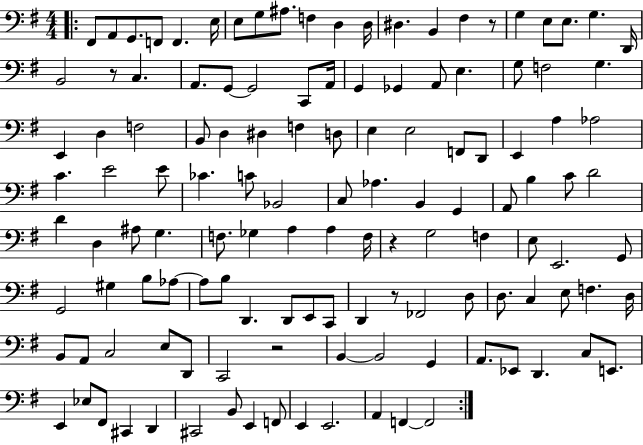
F#2/e A2/e G2/e. F2/e F2/q. E3/s E3/e G3/e A#3/e. F3/q D3/q D3/s D#3/q. B2/q F#3/q R/e G3/q E3/e E3/e. G3/q. D2/s B2/h R/e C3/q. A2/e. G2/e G2/h C2/e A2/s G2/q Gb2/q A2/e E3/q. G3/e F3/h G3/q. E2/q D3/q F3/h B2/e D3/q D#3/q F3/q D3/e E3/q E3/h F2/e D2/e E2/q A3/q Ab3/h C4/q. E4/h E4/e Cb4/q. C4/e Bb2/h C3/e Ab3/q. B2/q G2/q A2/e B3/q C4/e D4/h D4/q D3/q A#3/e G3/q. F3/e. Gb3/q A3/q A3/q F3/s R/q G3/h F3/q E3/e E2/h. G2/e G2/h G#3/q B3/e Ab3/e Ab3/e B3/e D2/q. D2/e E2/e C2/e D2/q R/e Fb2/h D3/e D3/e. C3/q E3/e F3/q. D3/s B2/e A2/e C3/h E3/e D2/e C2/h R/h B2/q B2/h G2/q A2/e. Eb2/e D2/q. C3/e E2/e. E2/q Eb3/e F#2/e C#2/q D2/q C#2/h B2/e E2/q F2/e E2/q E2/h. A2/q F2/q F2/h